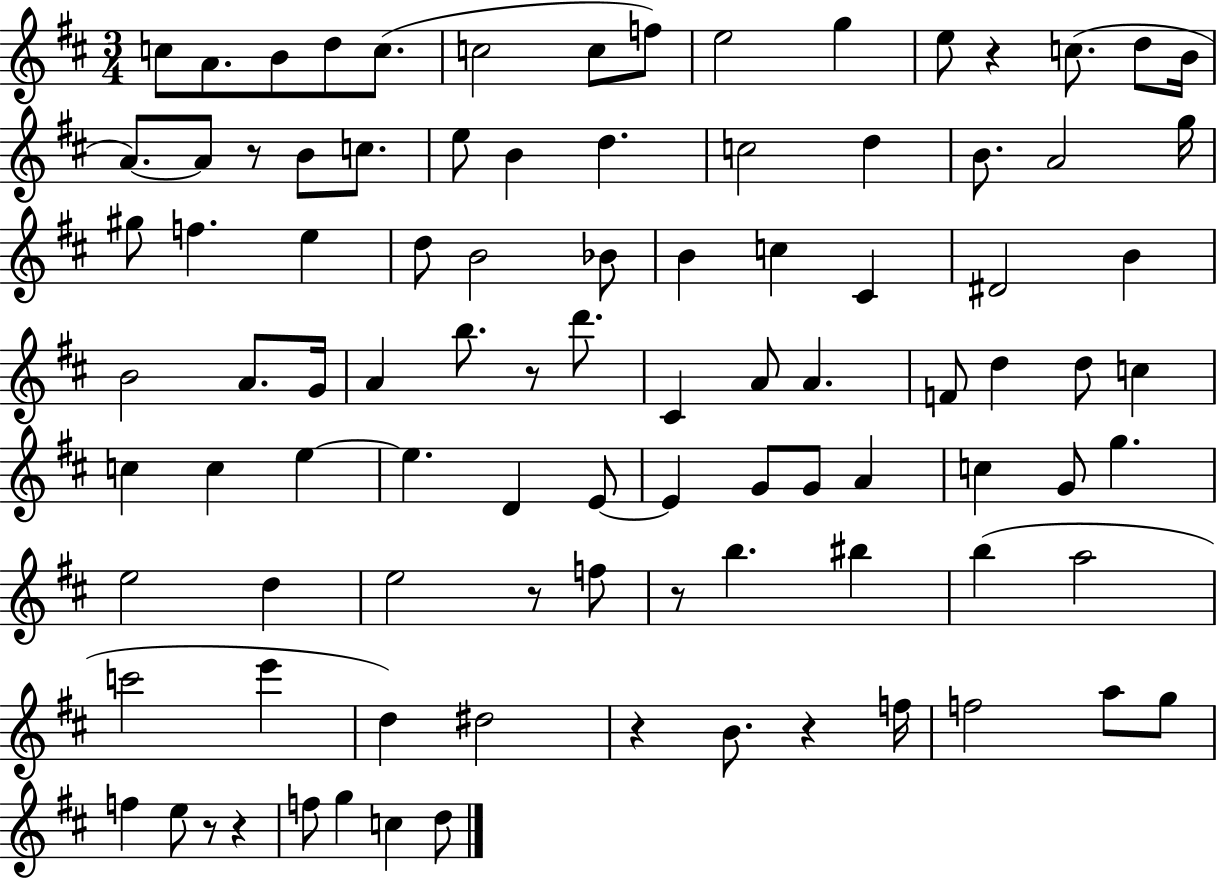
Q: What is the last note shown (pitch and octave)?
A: D5